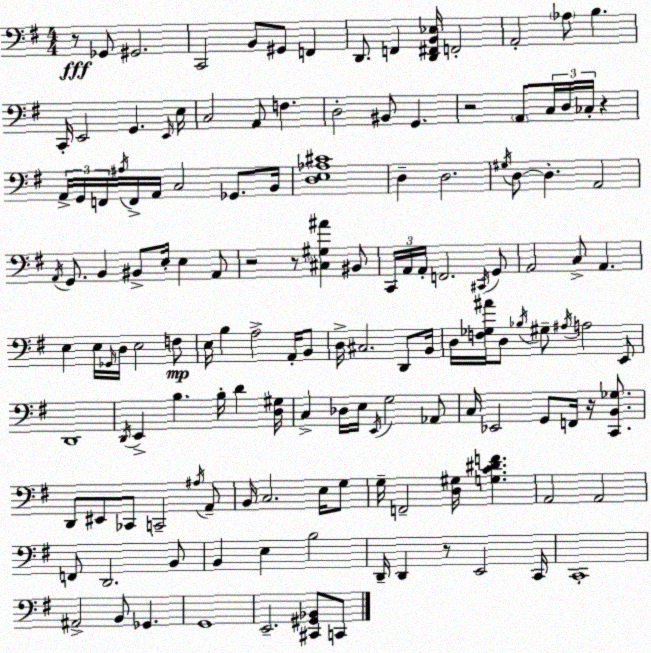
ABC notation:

X:1
T:
M:4/4
L:1/8
K:Em clef=bass
!fff!z _G,, ^G,,6 | C,,4 B,, ^G,, =F,,2 | D,,3/2 =F,,2 [D,,^F,,B,,_E,]/2 .=F,,4 | .A,,4 _A, B,3 |
.C,,/2 E,,4 G,,3 {E,,/2} E,/2 | C,4 A,, =F,3 | .D,4 ^B,, G,,3 | z4 A,, (3C,/2 D,/2 ._C,/2 z2 |
(3!accent!A,,/2 G,,/2 =F,,/2 {/^A,/2} !accent!=F,,/2 =A,,/2 C,4 _G,,3/2 B,,/2 | [D,E,_A,^C]8 | !tenuto!D,2 D,6 | {/^G,/2} D,- .D,3 A,,4 |
{/A,,/2} G,,3/2 B,,2 !accent!^B,, .E,/2 E,2 A,, | z4 z [^C,^G,^A]2 ^B,, | (3C,,/2 A,,/2 .A,,/2 =F,,6 {/^C,,/2} G,, | A,,4 !accent!C, A,,3 |
E,2 E,/2 {_G,,/2} D,/2 E,4 !mp!=F, | E,/2 B,2 !accent!A,4 .A,,/2 B,, | !accent!D,/2 ^C,6 D,, B,,/2 | D,/2 [=F,_G,^A]/2 D, {/_B,/2} !tenuto!^G, {/^A,/2} =A,4 E,, |
D,,8 | {/D,,/2} !accent!E,,2 B,3 .B,/2 D2 [D,^G,]/2 | !accent!C,2 _D,/2 E,/2 {/E,,/2} G,4 _A,, | C,/2 _E,,4 G,, =F,,/2 z/2 [C,,B,,_G,]3/2 |
D,, ^E,, _C,, !tenuto!=C,,4 {/^A,/2} !tenuto!=A,, | B,,/2 C,6 E,/2 G, | !tenuto!G,/2 !tenuto!=F,,4 [D,^G,]/2 [=G,C^D=F]3 | A,,4 A,,4 |
=F,, D,,6 B,, | B,,2 E,2 B,4 | !tenuto!D,,/2 D,,2 z E,,4 C,,/2 | .C,,8 |
!accent!^A,,4 B,, _G,,3 | G,,8 | !tenuto!E,,6 [^C,,^G,,_B,,] =C,, |]